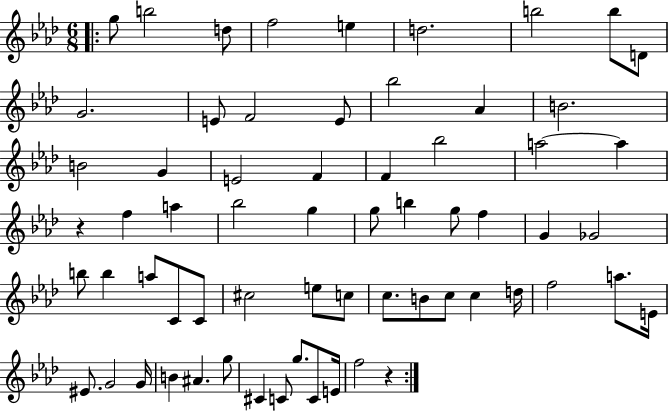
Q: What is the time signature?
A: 6/8